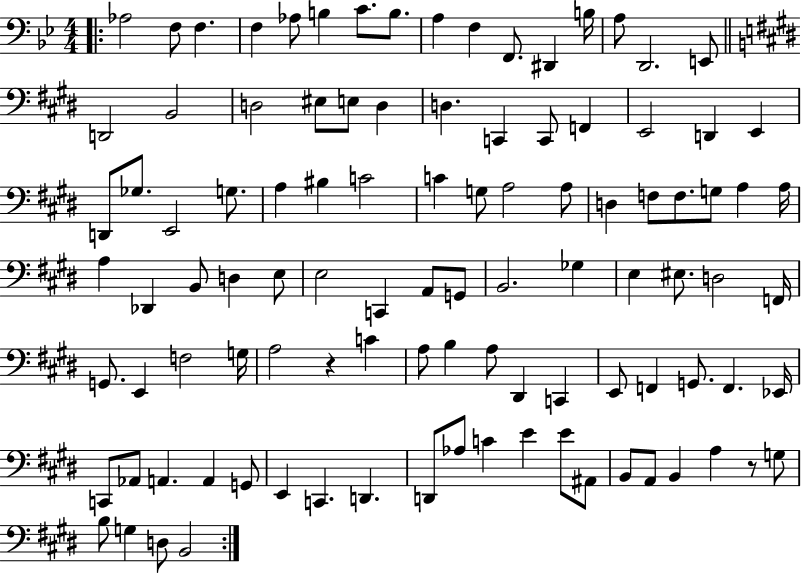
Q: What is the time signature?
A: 4/4